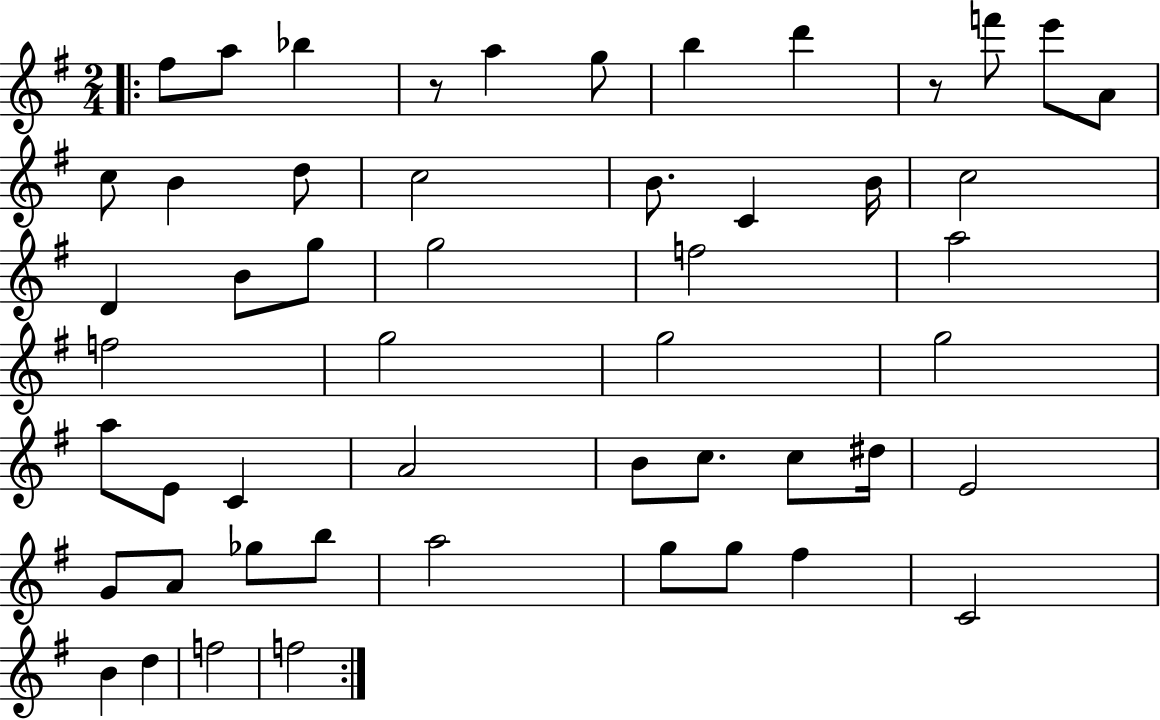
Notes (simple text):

F#5/e A5/e Bb5/q R/e A5/q G5/e B5/q D6/q R/e F6/e E6/e A4/e C5/e B4/q D5/e C5/h B4/e. C4/q B4/s C5/h D4/q B4/e G5/e G5/h F5/h A5/h F5/h G5/h G5/h G5/h A5/e E4/e C4/q A4/h B4/e C5/e. C5/e D#5/s E4/h G4/e A4/e Gb5/e B5/e A5/h G5/e G5/e F#5/q C4/h B4/q D5/q F5/h F5/h